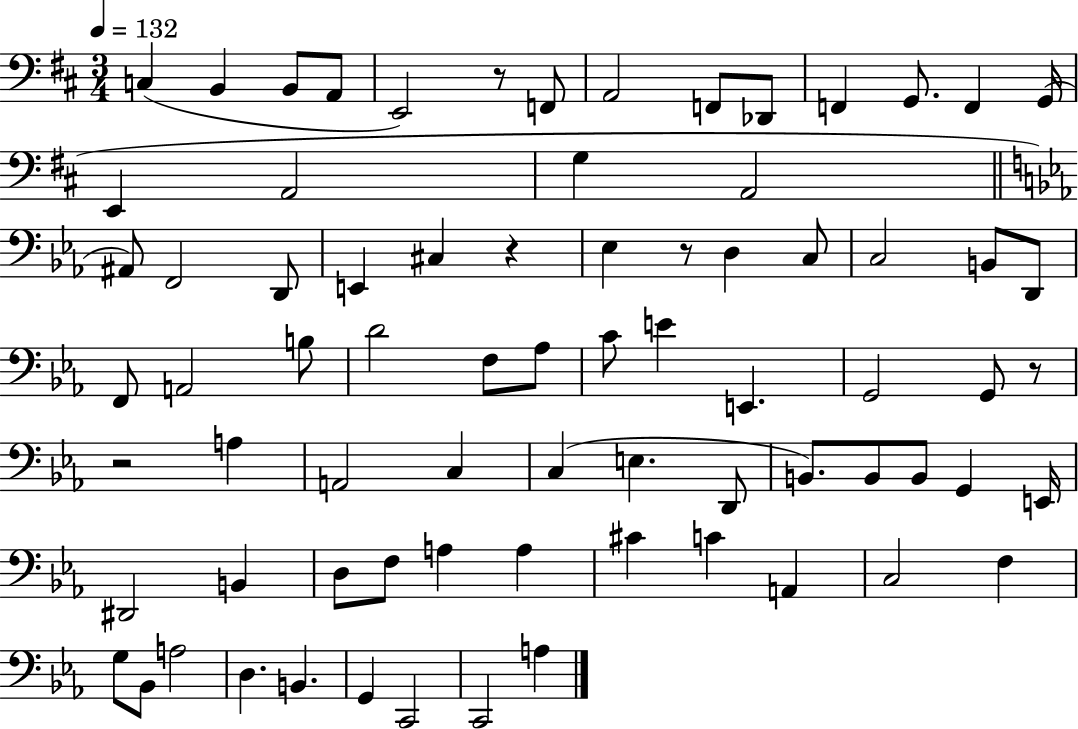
X:1
T:
M:3/4
L:1/8
Q:1/4=132
K:D clef=bass
(=C,2 B,,2 B,, A,, | E,,4) z =F,, | A,,4 =F,, _D,, | =F,,2 G,,3/2 =F,,2 (G,,/2 |
E,,2 A,,4 | G,2 A,,4 ||
K:Cm clef=bass
^A,,) F,,4 D,, | =E,,2 ^C,2 z2 | E,2 z D,2 C, | C,4 =B,, D,, |
F,, =A,,4 =B, | D4 F, A, | C =E2 =E,,3 | G,,4 G,, z |
z4 =A,2 | =A,,4 C,2 | (C,2 =E,3 D,, | =B,,3/2) =B,, =B,, G,,2 =E,,/2 |
^D,,4 =B,,2 | D, F, =A,2 =A,2 | ^C2 =C2 =A,,2 | C,4 F,2 |
G, B,, =A,4 | D,3 =B,,3 | G,,2 C,,4 | C,,4 =A,2 |]